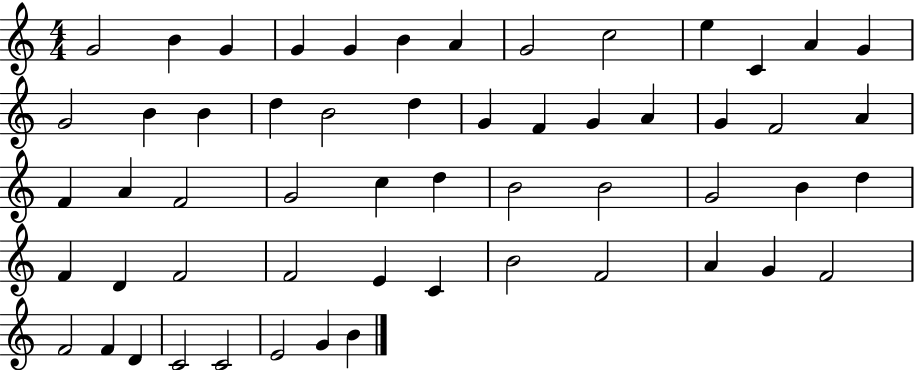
{
  \clef treble
  \numericTimeSignature
  \time 4/4
  \key c \major
  g'2 b'4 g'4 | g'4 g'4 b'4 a'4 | g'2 c''2 | e''4 c'4 a'4 g'4 | \break g'2 b'4 b'4 | d''4 b'2 d''4 | g'4 f'4 g'4 a'4 | g'4 f'2 a'4 | \break f'4 a'4 f'2 | g'2 c''4 d''4 | b'2 b'2 | g'2 b'4 d''4 | \break f'4 d'4 f'2 | f'2 e'4 c'4 | b'2 f'2 | a'4 g'4 f'2 | \break f'2 f'4 d'4 | c'2 c'2 | e'2 g'4 b'4 | \bar "|."
}